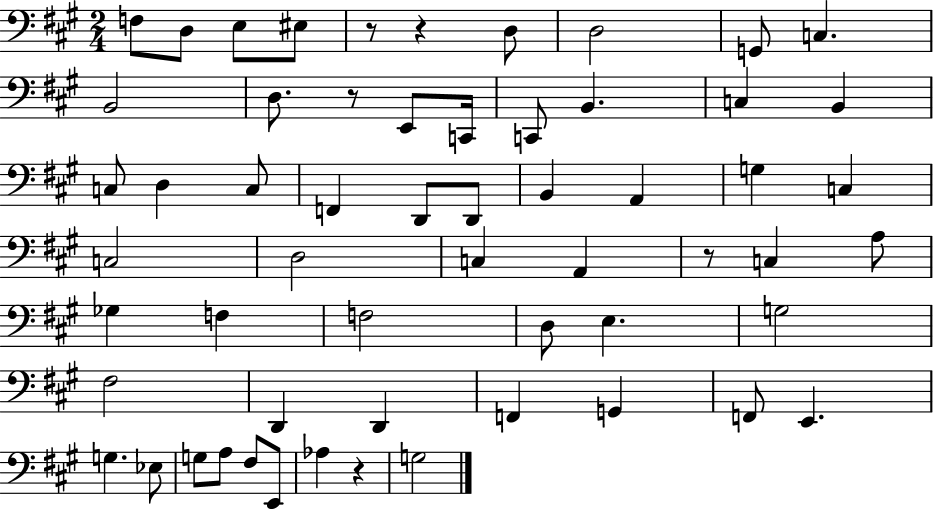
F3/e D3/e E3/e E#3/e R/e R/q D3/e D3/h G2/e C3/q. B2/h D3/e. R/e E2/e C2/s C2/e B2/q. C3/q B2/q C3/e D3/q C3/e F2/q D2/e D2/e B2/q A2/q G3/q C3/q C3/h D3/h C3/q A2/q R/e C3/q A3/e Gb3/q F3/q F3/h D3/e E3/q. G3/h F#3/h D2/q D2/q F2/q G2/q F2/e E2/q. G3/q. Eb3/e G3/e A3/e F#3/e E2/e Ab3/q R/q G3/h